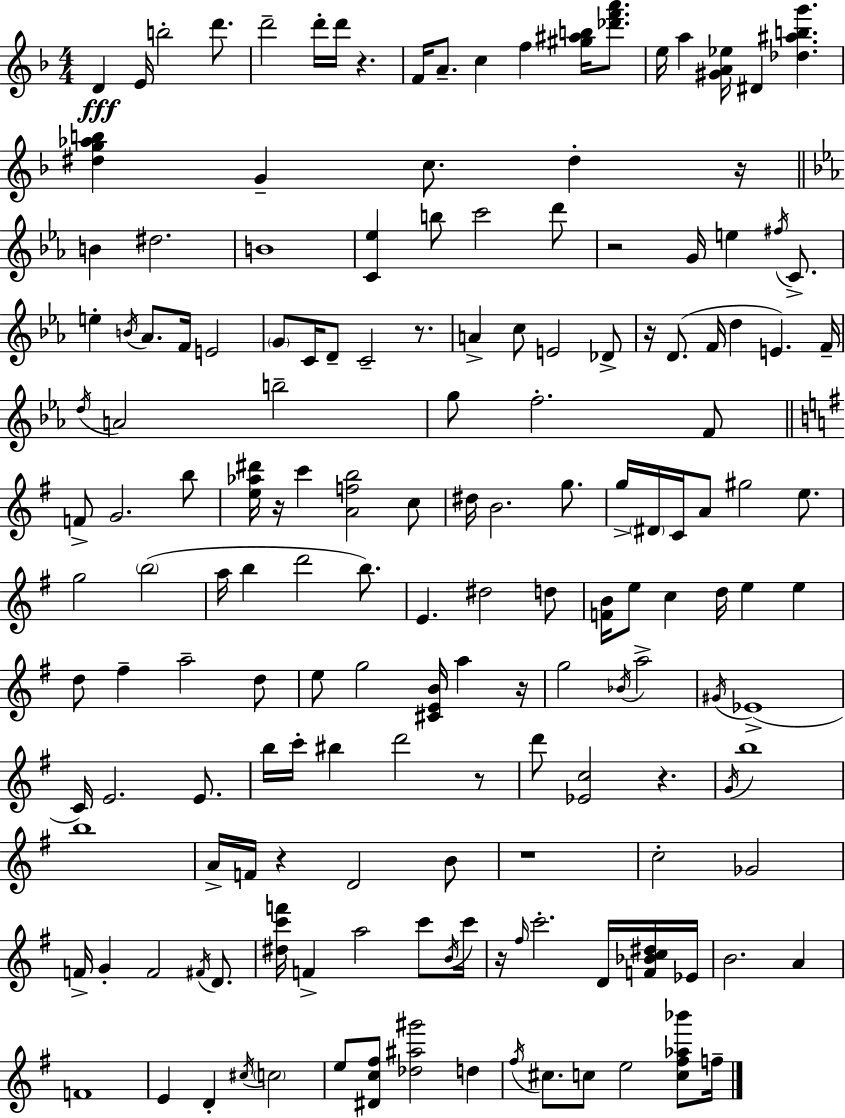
D4/q E4/s B5/h D6/e. D6/h D6/s D6/s R/q. F4/s A4/e. C5/q F5/q [G#5,A#5,B5]/s [Db6,F6,A6]/e. E5/s A5/q [G#4,A4,Eb5]/s D#4/q [Db5,A#5,B5,G6]/q. [D#5,G5,Ab5,B5]/q G4/q C5/e. D#5/q R/s B4/q D#5/h. B4/w [C4,Eb5]/q B5/e C6/h D6/e R/h G4/s E5/q {F#5/s} C4/e. E5/q {B4/s} Ab4/e. F4/s E4/h G4/e C4/s D4/e C4/h R/e. A4/q C5/e E4/h Db4/e R/s D4/e. F4/s D5/q E4/q. F4/s {D5/s} A4/h B5/h G5/e F5/h. F4/e F4/e G4/h. B5/e [E5,Ab5,D#6]/s R/s C6/q [A4,F5,B5]/h C5/e D#5/s B4/h. G5/e. G5/s D#4/s C4/s A4/e G#5/h E5/e. G5/h B5/h A5/s B5/q D6/h B5/e. E4/q. D#5/h D5/e [F4,B4]/s E5/e C5/q D5/s E5/q E5/q D5/e F#5/q A5/h D5/e E5/e G5/h [C#4,E4,B4]/s A5/q R/s G5/h {Bb4/s} A5/h {G#4/s} Eb4/w C4/s E4/h. E4/e. B5/s C6/s B#5/q D6/h R/e D6/e [Eb4,C5]/h R/q. {G4/s} B5/w B5/w A4/s F4/s R/q D4/h B4/e R/w C5/h Gb4/h F4/s G4/q F4/h {F#4/s} D4/e. [D#5,C6,F6]/s F4/q A5/h C6/e {B4/s} C6/s R/s {F#5/s} C6/h. D4/s [F4,Bb4,C5,D#5]/s Eb4/s B4/h. A4/q F4/w E4/q D4/q {C#5/s} C5/h E5/e [D#4,C5,F#5]/e [Db5,A#5,G#6]/h D5/q {F#5/s} C#5/e. C5/e E5/h [C5,F#5,Ab5,Bb6]/e F5/s